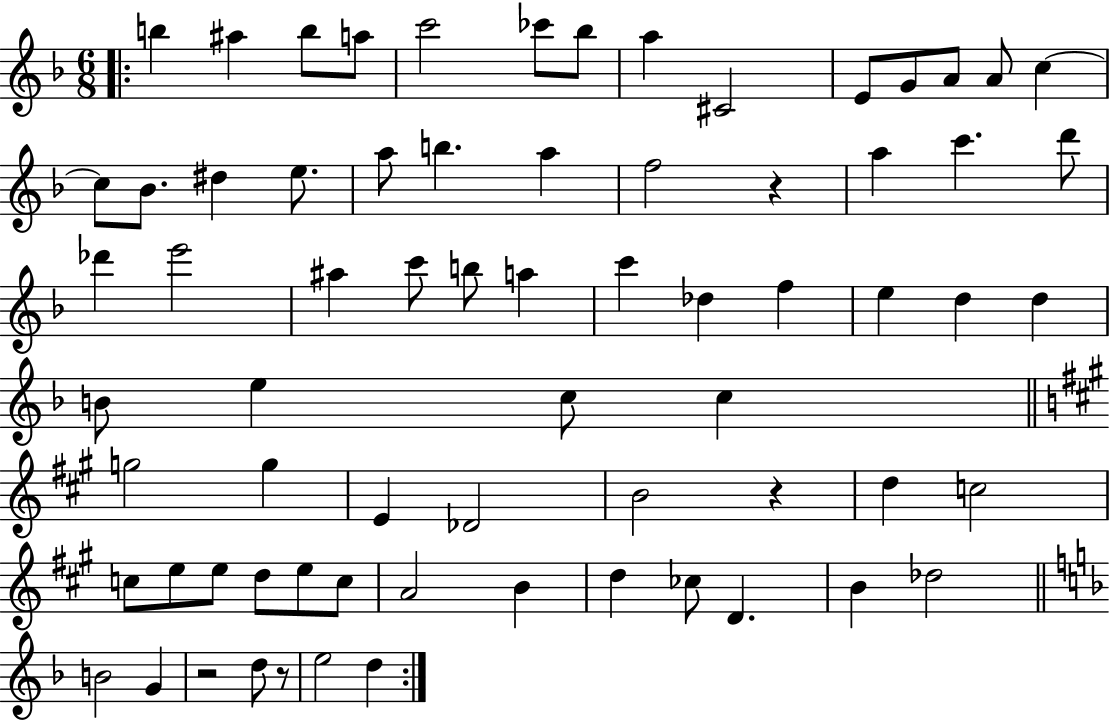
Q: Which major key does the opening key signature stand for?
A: F major